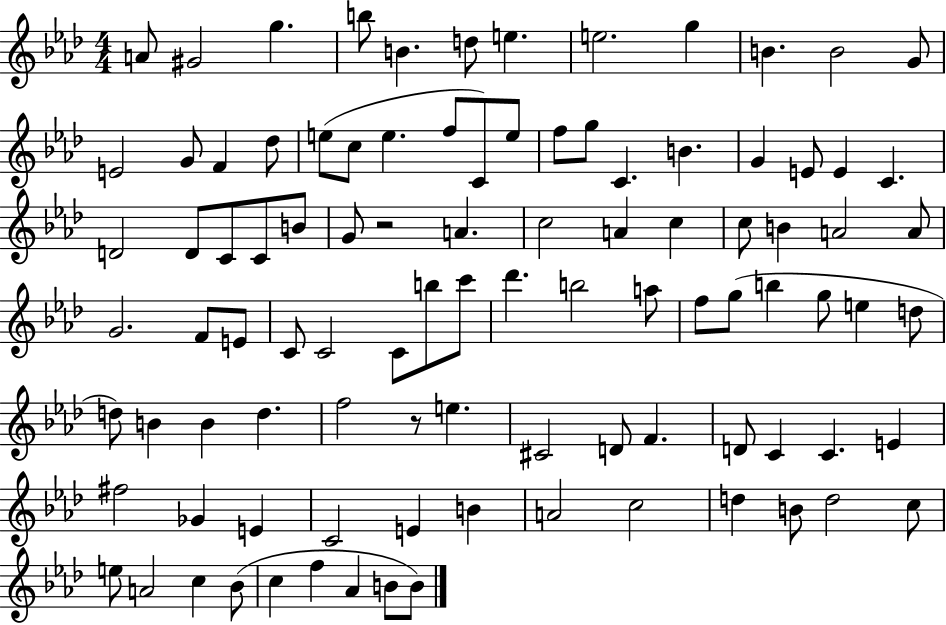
X:1
T:
M:4/4
L:1/8
K:Ab
=A ^G4 =g3 | =b =B3 =d =e3 | =e6 g2 | =B3 =B4 G |
=E4 G F2 d | (=e c =e3 f C) =e | f g C3 =B3 | G2 =E =E2 C3 |
=D4 =D C C =B | G z4 =A3 | c4 =A2 c2 | c =B2 =A4 =A |
G6 F =E | C C4 C =b c' | d'3 =b4 =a | f (g =b2 g =e2 =d |
=d) =B2 =B2 =d3 | f4 z =e3 | ^C4 =D F3 | =D C2 C3 =E2 |
^f4 _G2 =E2 | C4 =E2 =B2 | =A4 c4 | =d2 =B =d4 c |
=e =A4 c2 (B | c2 f2 A2 =B =B) |]